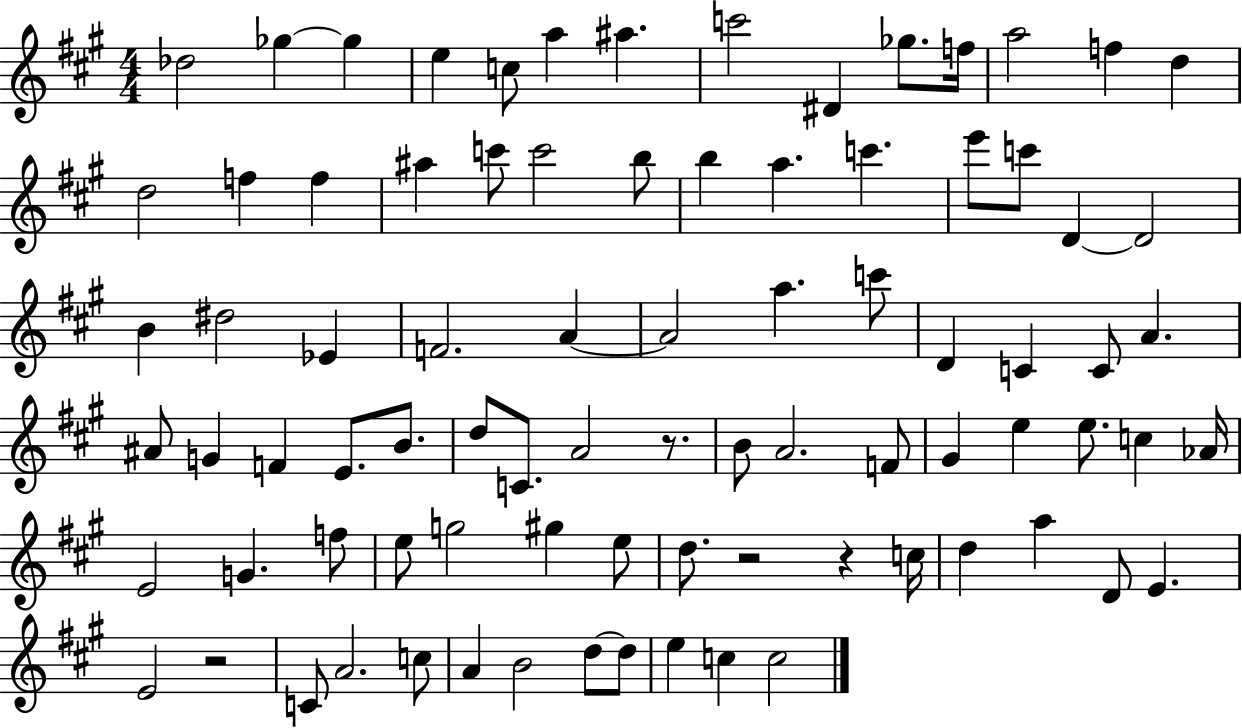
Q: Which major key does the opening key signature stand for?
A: A major